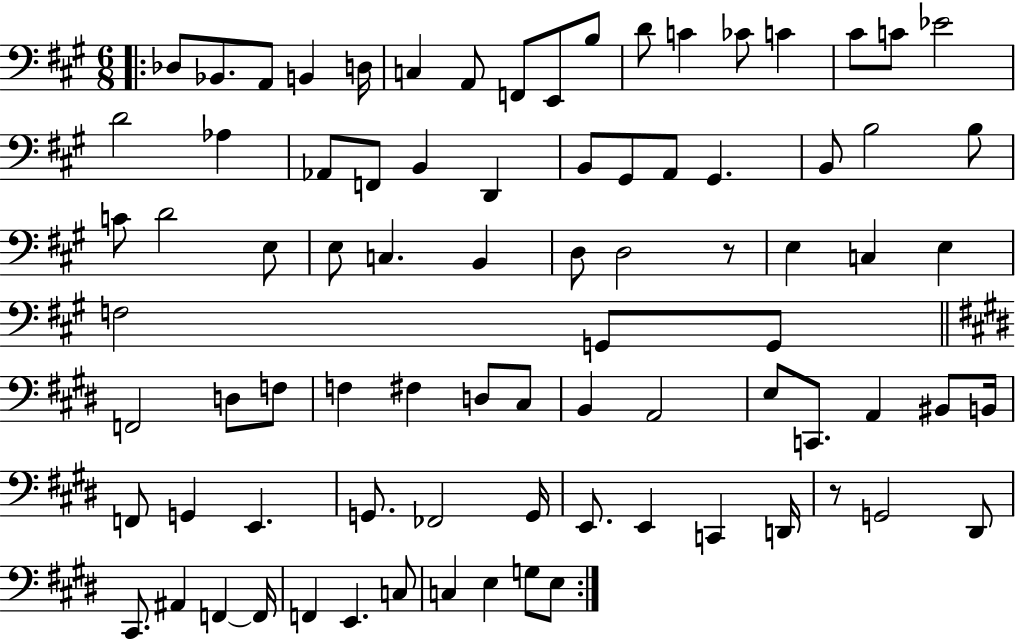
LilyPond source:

{
  \clef bass
  \numericTimeSignature
  \time 6/8
  \key a \major
  \repeat volta 2 { \bar ".|:" des8 bes,8. a,8 b,4 d16 | c4 a,8 f,8 e,8 b8 | d'8 c'4 ces'8 c'4 | cis'8 c'8 ees'2 | \break d'2 aes4 | aes,8 f,8 b,4 d,4 | b,8 gis,8 a,8 gis,4. | b,8 b2 b8 | \break c'8 d'2 e8 | e8 c4. b,4 | d8 d2 r8 | e4 c4 e4 | \break f2 g,8 g,8 | \bar "||" \break \key e \major f,2 d8 f8 | f4 fis4 d8 cis8 | b,4 a,2 | e8 c,8. a,4 bis,8 b,16 | \break f,8 g,4 e,4. | g,8. fes,2 g,16 | e,8. e,4 c,4 d,16 | r8 g,2 dis,8 | \break cis,8. ais,4 f,4~ f,16 | f,4 e,4. c8 | c4 e4 g8 e8 | }
}